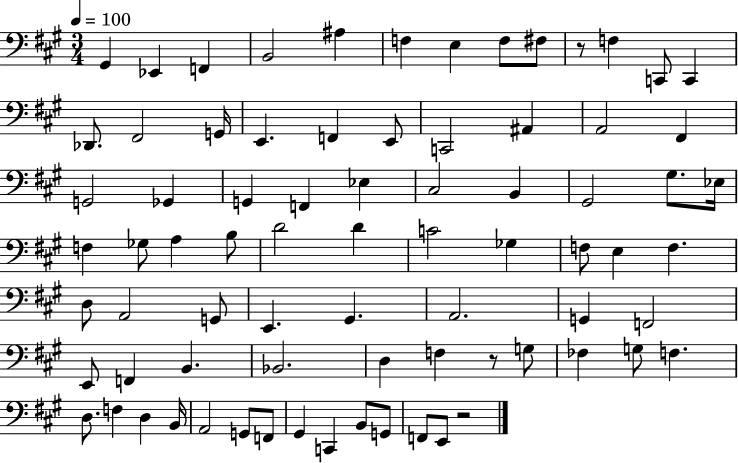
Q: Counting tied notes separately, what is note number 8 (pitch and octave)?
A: F3